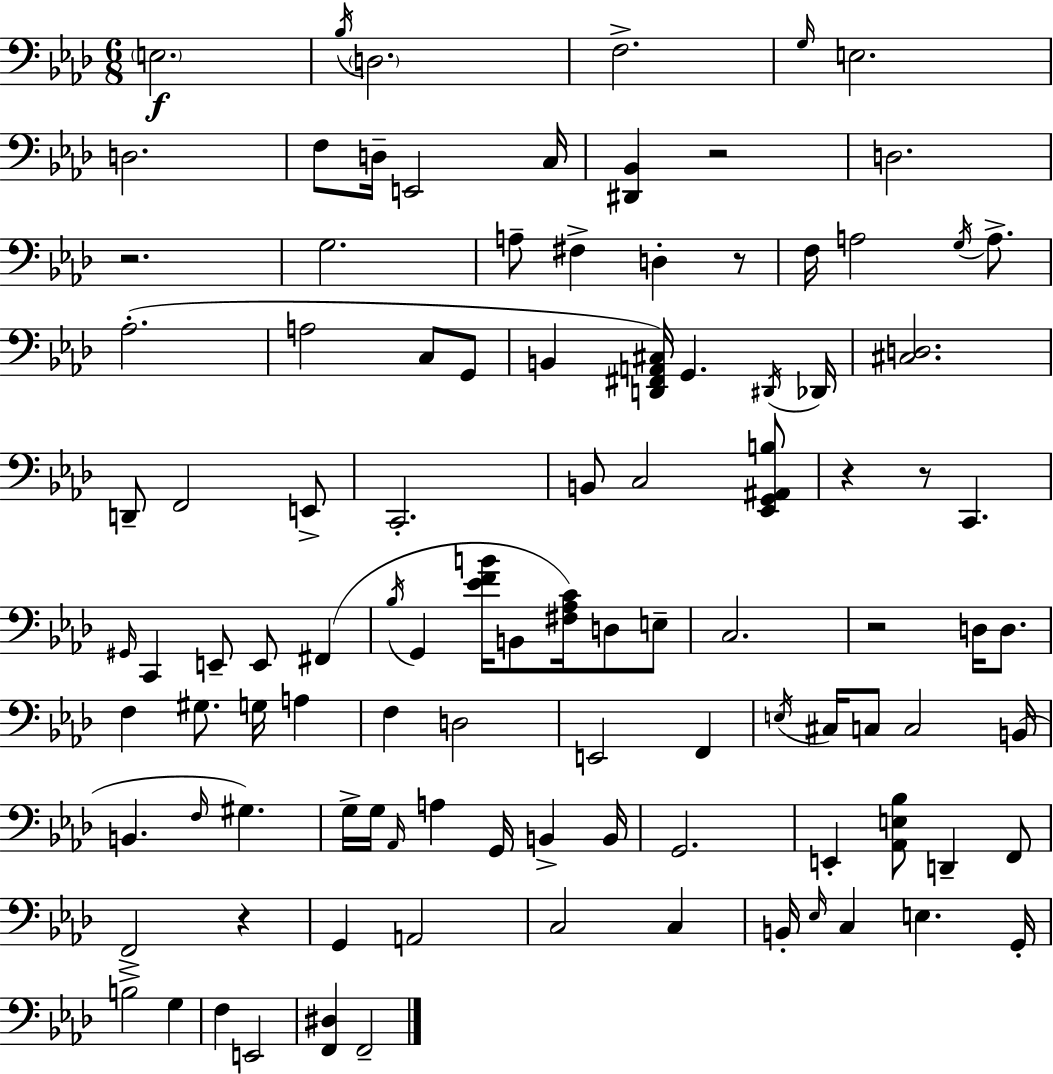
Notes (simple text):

E3/h. {Bb3/s} D3/h. F3/h. {G3/s} E3/h. D3/h. F3/e D3/s E2/h C3/s [D#2,Bb2]/q R/h D3/h. R/h. G3/h. A3/e F#3/q D3/q R/e F3/s A3/h {G3/s} A3/e. Ab3/h. A3/h C3/e G2/e B2/q [D2,F#2,A2,C#3]/s G2/q. {D#2/s} Db2/s [C#3,D3]/h. D2/e F2/h E2/e C2/h. B2/e C3/h [Eb2,G2,A#2,B3]/e R/q R/e C2/q. {G#2/s} C2/q E2/e E2/e F#2/q {Bb3/s} G2/q [Eb4,F4,B4]/s B2/e [F#3,Ab3,C4]/s D3/e E3/e C3/h. R/h D3/s D3/e. F3/q G#3/e. G3/s A3/q F3/q D3/h E2/h F2/q {E3/s} C#3/s C3/e C3/h B2/s B2/q. {F3/s} G#3/q. G3/s G3/s {Ab2/s} A3/q G2/s B2/q B2/s G2/h. E2/q [Ab2,E3,Bb3]/e D2/q F2/e F2/h R/q G2/q A2/h C3/h C3/q B2/s {Eb3/s} C3/q E3/q. G2/s B3/h G3/q F3/q E2/h [F2,D#3]/q F2/h